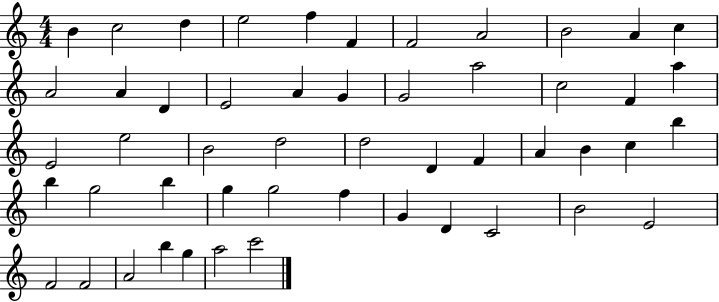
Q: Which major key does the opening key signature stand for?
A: C major